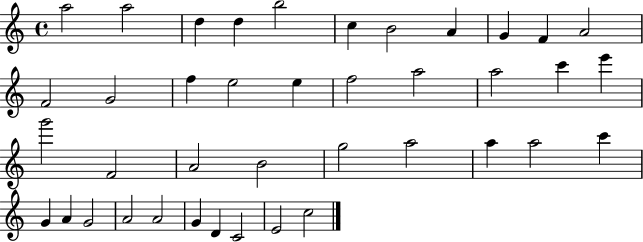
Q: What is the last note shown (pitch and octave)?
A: C5